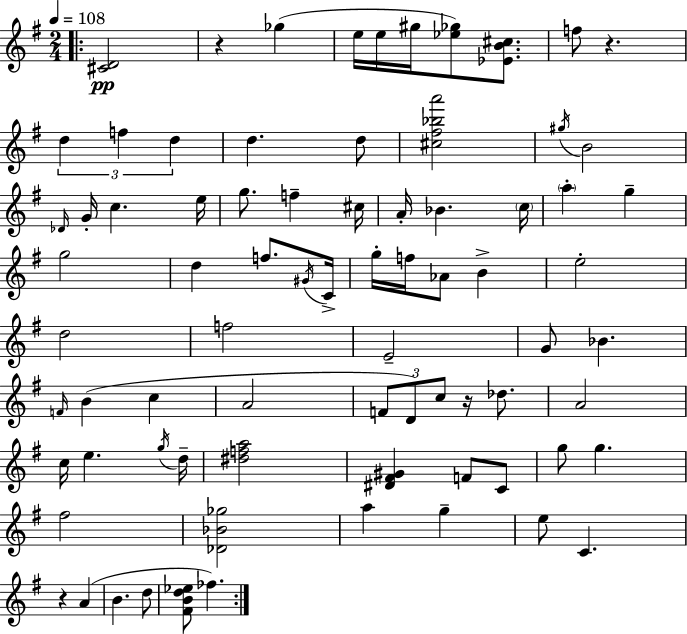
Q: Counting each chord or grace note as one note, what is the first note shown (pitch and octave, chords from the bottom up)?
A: [C#4,D4]